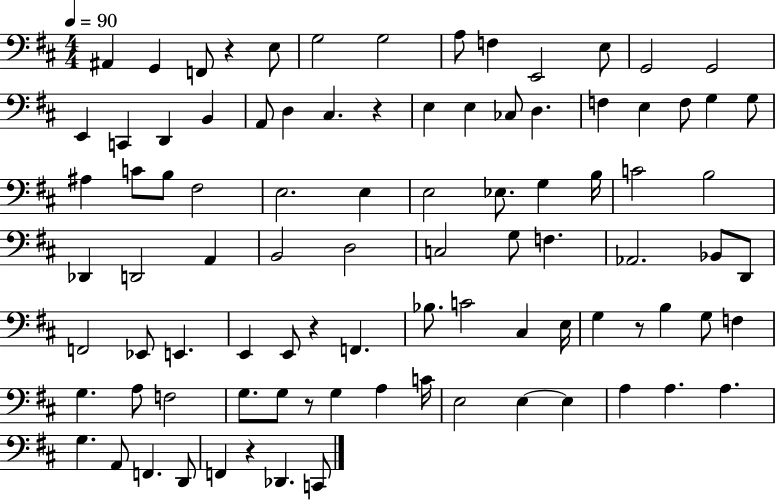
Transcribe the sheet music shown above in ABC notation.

X:1
T:
M:4/4
L:1/8
Q:1/4=90
K:D clef=bass
^A,,2 G,,2 =F,, z2 E, | G,4 G,4 | A, =F,2 E,,4 E, | G,,4 G,,4 |
E,,2 =C,,2 D,,2 B,,2 | A,, D,2 C,3 z2 | E,2 E,2 _C, D,3 | =F,2 E,2 =F, G,2 G, |
^A,2 =C B, F,4 | E,6 E,2 | E,4 _E,3/2 G,2 B,/2 | =C4 B,4 |
_D,,2 =D,,4 A,,2 | B,,4 D,4 | =C,4 G, =F,3 | _A,,6 _B,, D,, |
=F,,4 _E,, =E,,3 | E,,2 E,, z2 =F,,3 | _B,3/2 =C4 ^C,2 E,/2 | G,2 z B,2 G, =F,2 |
G,3 A, =F,4 | G,3/2 G, z G,2 A,2 =C/2 | E,4 E,2- E,2 | A,2 A,3 A,3 |
G,3 A,, =F,,3 D,, | =F,,2 z2 _D,,3 =C,, |]